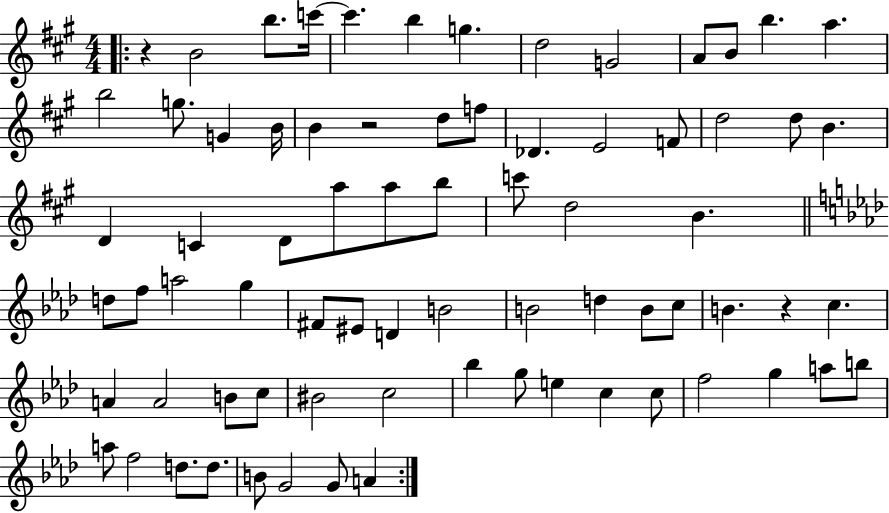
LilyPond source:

{
  \clef treble
  \numericTimeSignature
  \time 4/4
  \key a \major
  \repeat volta 2 { \bar ".|:" r4 b'2 b''8. c'''16~ | c'''4. b''4 g''4. | d''2 g'2 | a'8 b'8 b''4. a''4. | \break b''2 g''8. g'4 b'16 | b'4 r2 d''8 f''8 | des'4. e'2 f'8 | d''2 d''8 b'4. | \break d'4 c'4 d'8 a''8 a''8 b''8 | c'''8 d''2 b'4. | \bar "||" \break \key f \minor d''8 f''8 a''2 g''4 | fis'8 eis'8 d'4 b'2 | b'2 d''4 b'8 c''8 | b'4. r4 c''4. | \break a'4 a'2 b'8 c''8 | bis'2 c''2 | bes''4 g''8 e''4 c''4 c''8 | f''2 g''4 a''8 b''8 | \break a''8 f''2 d''8. d''8. | b'8 g'2 g'8 a'4 | }
}